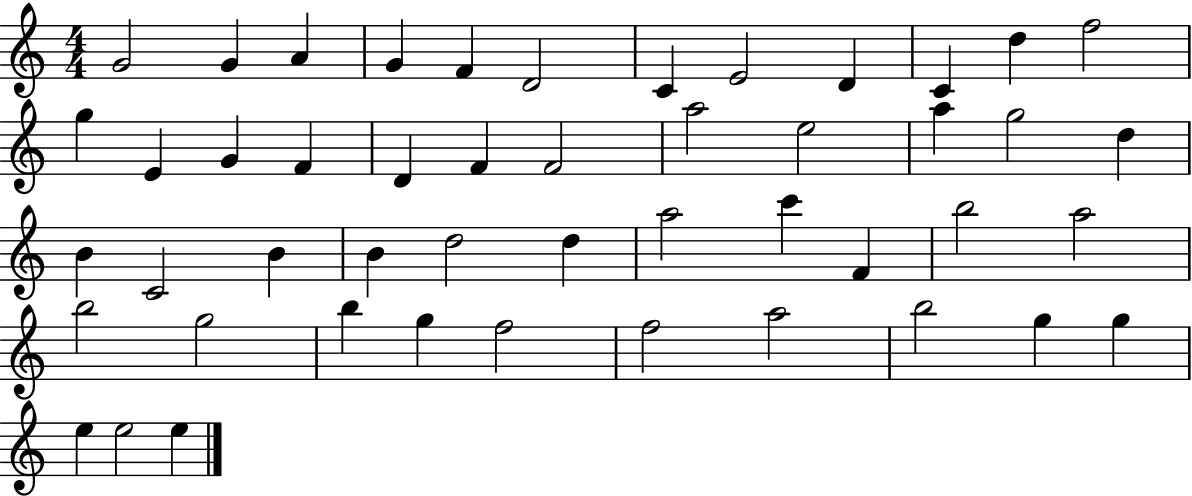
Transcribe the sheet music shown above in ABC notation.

X:1
T:
M:4/4
L:1/8
K:C
G4 G2 A2 | G2 F2 D4 | C2 E4 D2 | C2 d2 f4 |
g2 E2 G2 F2 | D2 F2 F4 | a4 e4 | a2 g4 d2 |
B2 C4 B2 | B2 d4 d2 | a4 c'2 F2 | b4 a4 |
b4 g4 | b2 g2 f4 | f4 a4 | b4 g2 g2 |
e2 e4 e2 |]